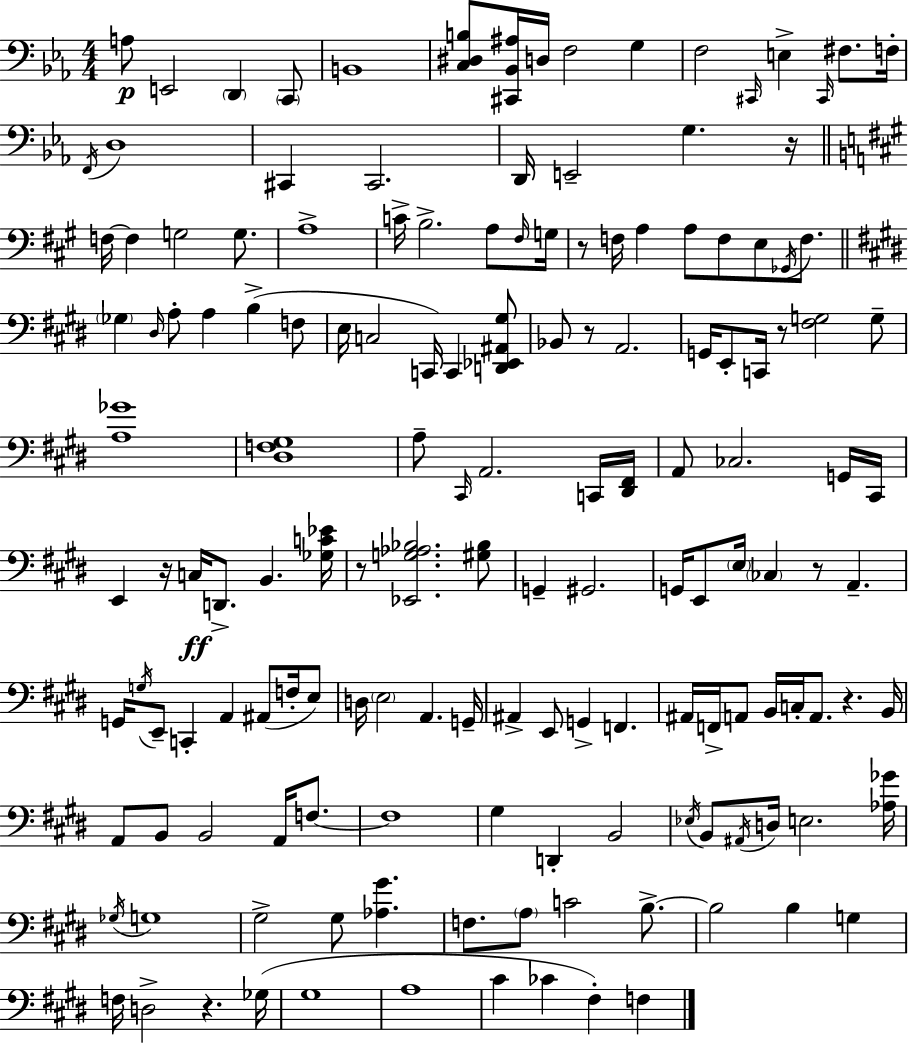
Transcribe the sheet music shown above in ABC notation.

X:1
T:
M:4/4
L:1/8
K:Cm clef=bass
!p!=A, =E,,4 D,,2 C,, | =B,,8 | [C,^D,=B,] [^C,,_B,,^A,]/2 =D,/2 F,4 G,2 | F,4 {^C,,/2} !accent!=E,2 {^C,,/2} ^F,3/2 .=F,/2 |
{/F,,/2} D,8 | ^C,,2 ^C,,6 | D,,/2 !tenuto!=E,,4 G,3 z/2 ||
K:A clef=bass
=F,/2- =F,2 =G,4 =G,3/2 | !accent!A,8 | !accent!=C/2 !accent!B,6 A, {F,/2} =G,/2 | z =F,/2 A,2 A, =F, E, {/_G,,/2} =F,3/2 ||
K:E clef=bass
_G,2 {D,/2} .A, A,2 (!accent!B,2 =F, | E,/2 =C,4 =C,,/2) =C,,2 [=D,,_E,,^A,,G,] | _B,, z A,,6 | =G,,/2 .E,, =C,,/2 z [F,=G,]4 !tenuto!=G, |
[A,_G]8 | [D,=F,G,]8 | !tenuto!A, {C,,/2} A,,6 =C,,/2 [D,,F,,]/2 | A,, _C,6 =G,,/2 ^C,,/2 |
E,,2 z/2 !ff!=C,/2 !accent!=D,,3/2 B,,3 [_G,=C_E]/2 | z [_E,,=G,_A,_B,]6 [^G,_B,] | !tenuto!=G,,2 ^G,,6 | =G,,/2 E,, E,/2 _C,2 z !tenuto!A,,3 |
=G,,/2 {/=G,/2} !tenuto!E,, .=C,,2 A,,2 (^A,, .=F,/2 E,) | =D,/2 E,4 A,,3 !tenuto!=G,,/2 | !accent!^A,,2 E,, !accent!=G,,2 =F,,3 | ^A,,/2 !accent!=F,,/2 =A,, B,,/2 .=C,/2 =A,,3/2 z3 B,,/2 |
A,, B,, B,,4 A,,/2 =F,3/2- | =F,8 | G,2 .=D,,2 B,,4 | {/_E,/2} B,, {/^A,,/2} =D,/2 =E,6 [_A,_G]/2 |
{/_G,/2} =G,8 | !accent!G,4 G, [_A,G]3 | =F,3/2 A, =C4 !accent!B,3/2- | B,4 B,2 =G,2 |
=F,/2 !accent!=D,4 z3 (_G,/2 | G,8 | A,8 | C2 _C2 .F,2) =F,2 |]